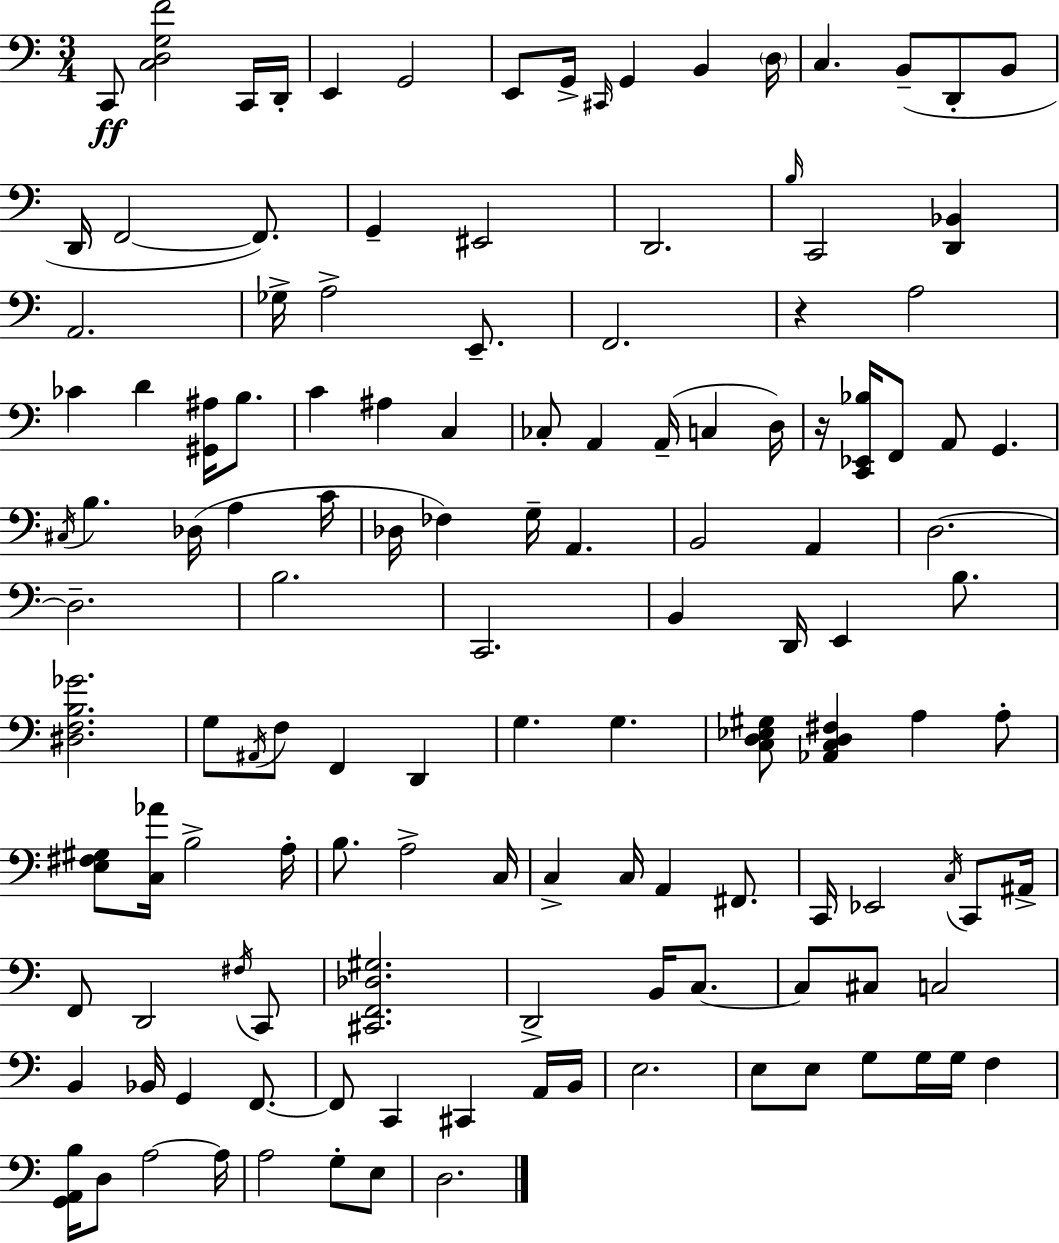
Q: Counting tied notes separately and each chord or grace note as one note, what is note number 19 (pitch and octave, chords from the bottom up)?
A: F2